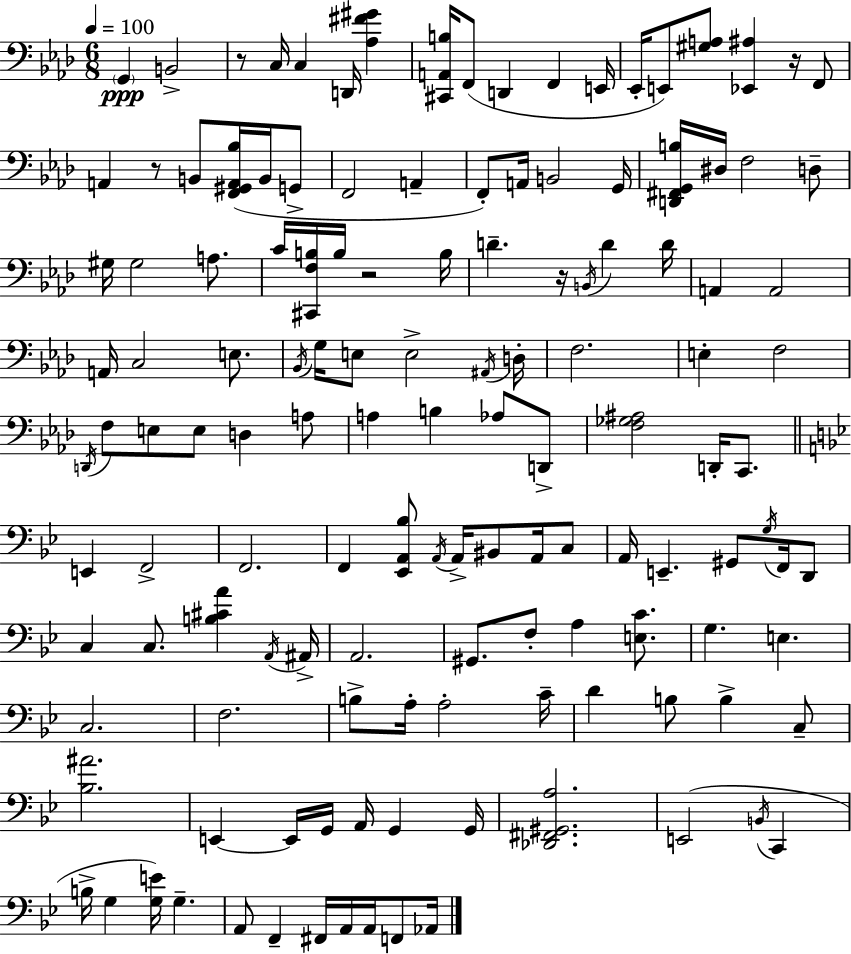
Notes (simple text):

G2/q B2/h R/e C3/s C3/q D2/s [Ab3,F#4,G#4]/q [C#2,A2,B3]/s F2/e D2/q F2/q E2/s Eb2/s E2/e [G#3,A3]/e [Eb2,A#3]/q R/s F2/e A2/q R/e B2/e [F2,G#2,A2,Bb3]/s B2/s G2/e F2/h A2/q F2/e A2/s B2/h G2/s [D2,F#2,G2,B3]/s D#3/s F3/h D3/e G#3/s G#3/h A3/e. C4/s [C#2,F3,B3]/s B3/s R/h B3/s D4/q. R/s {B2/s} D4/q D4/s A2/q A2/h A2/s C3/h E3/e. {Bb2/s} G3/s E3/e E3/h {A#2/s} D3/s F3/h. E3/q F3/h {D2/s} F3/e E3/e E3/e D3/q A3/e A3/q B3/q Ab3/e D2/e [F3,Gb3,A#3]/h D2/s C2/e. E2/q F2/h F2/h. F2/q [Eb2,A2,Bb3]/e {A2/s} A2/s B#2/e A2/s C3/e A2/s E2/q. G#2/e {G3/s} F2/s D2/e C3/q C3/e. [B3,C#4,A4]/q {A2/s} A#2/s A2/h. G#2/e. F3/e A3/q [E3,C4]/e. G3/q. E3/q. C3/h. F3/h. B3/e A3/s A3/h C4/s D4/q B3/e B3/q C3/e [Bb3,A#4]/h. E2/q E2/s G2/s A2/s G2/q G2/s [Db2,F#2,G#2,A3]/h. E2/h {B2/s} C2/q B3/s G3/q [G3,E4]/s G3/q. A2/e F2/q F#2/s A2/s A2/s F2/e Ab2/s